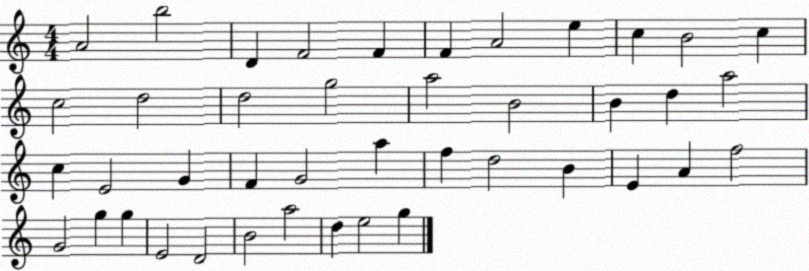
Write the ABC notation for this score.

X:1
T:
M:4/4
L:1/8
K:C
A4 b4 | D2 F4 F2 | F2 A4 e2 | c2 B4 c2 |
c4 d4 | d4 g4 | a4 B4 | B2 d2 a4 |
c2 E4 G2 | F2 G4 a2 | f2 d4 B2 | E2 A2 f4 |
G4 g2 g2 | E4 D4 | B4 a4 | d2 e4 g2 |]